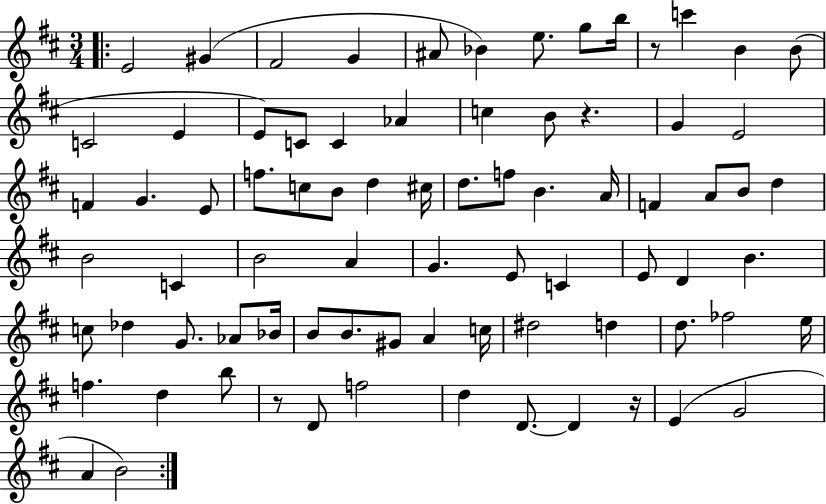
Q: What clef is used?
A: treble